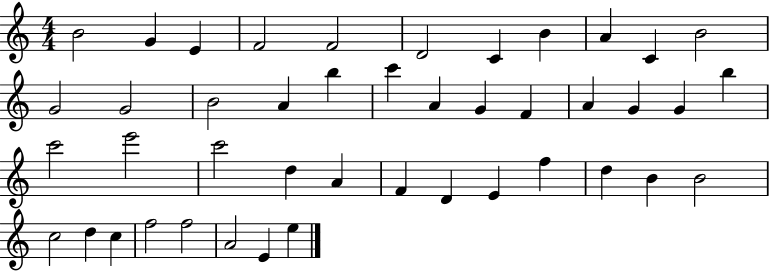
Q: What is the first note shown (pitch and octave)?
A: B4